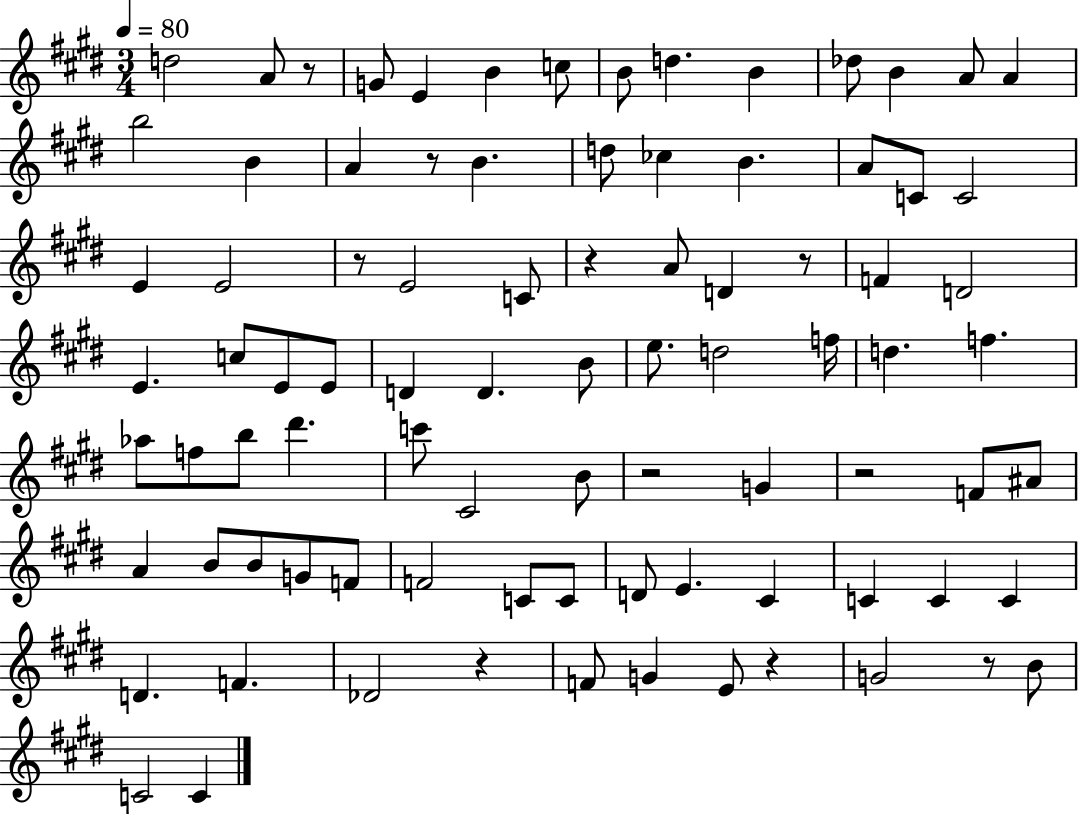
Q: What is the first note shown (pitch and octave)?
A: D5